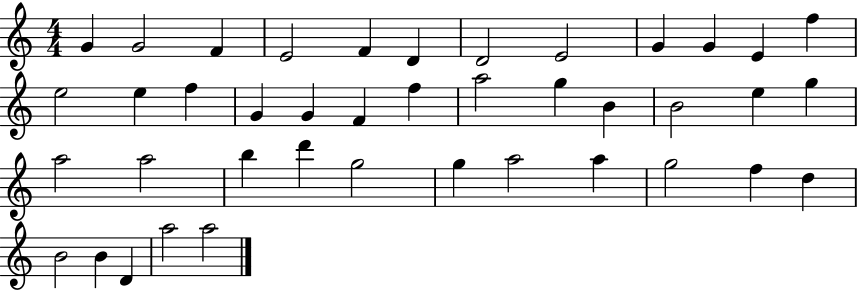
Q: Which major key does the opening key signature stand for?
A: C major